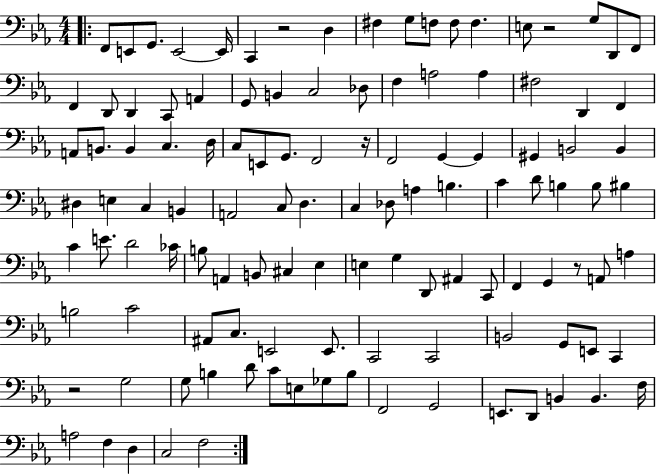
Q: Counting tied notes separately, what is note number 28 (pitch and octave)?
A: A3